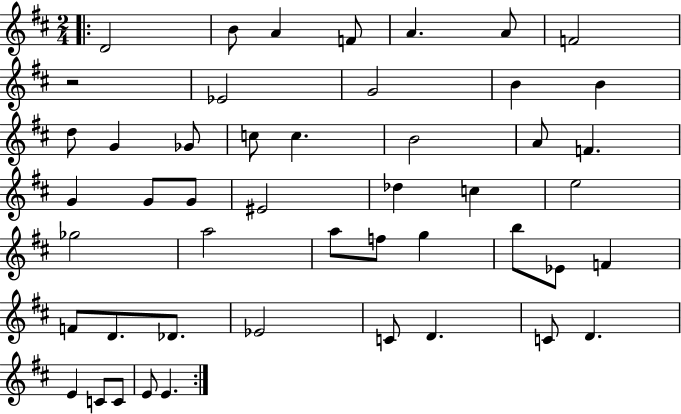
{
  \clef treble
  \numericTimeSignature
  \time 2/4
  \key d \major
  \repeat volta 2 { \bar ".|:" d'2 | b'8 a'4 f'8 | a'4. a'8 | f'2 | \break r2 | ees'2 | g'2 | b'4 b'4 | \break d''8 g'4 ges'8 | c''8 c''4. | b'2 | a'8 f'4. | \break g'4 g'8 g'8 | eis'2 | des''4 c''4 | e''2 | \break ges''2 | a''2 | a''8 f''8 g''4 | b''8 ees'8 f'4 | \break f'8 d'8. des'8. | ees'2 | c'8 d'4. | c'8 d'4. | \break e'4 c'8 c'8 | e'8 e'4. | }
}